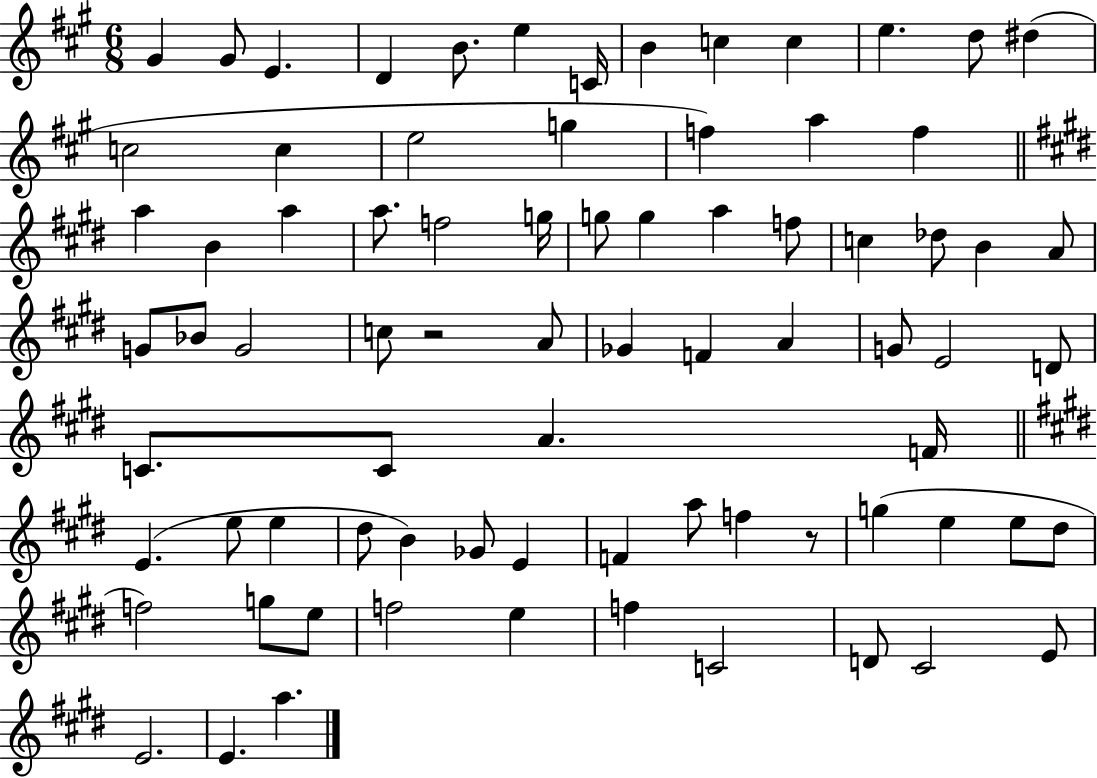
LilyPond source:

{
  \clef treble
  \numericTimeSignature
  \time 6/8
  \key a \major
  gis'4 gis'8 e'4. | d'4 b'8. e''4 c'16 | b'4 c''4 c''4 | e''4. d''8 dis''4( | \break c''2 c''4 | e''2 g''4 | f''4) a''4 f''4 | \bar "||" \break \key e \major a''4 b'4 a''4 | a''8. f''2 g''16 | g''8 g''4 a''4 f''8 | c''4 des''8 b'4 a'8 | \break g'8 bes'8 g'2 | c''8 r2 a'8 | ges'4 f'4 a'4 | g'8 e'2 d'8 | \break c'8. c'8 a'4. f'16 | \bar "||" \break \key e \major e'4.( e''8 e''4 | dis''8 b'4) ges'8 e'4 | f'4 a''8 f''4 r8 | g''4( e''4 e''8 dis''8 | \break f''2) g''8 e''8 | f''2 e''4 | f''4 c'2 | d'8 cis'2 e'8 | \break e'2. | e'4. a''4. | \bar "|."
}